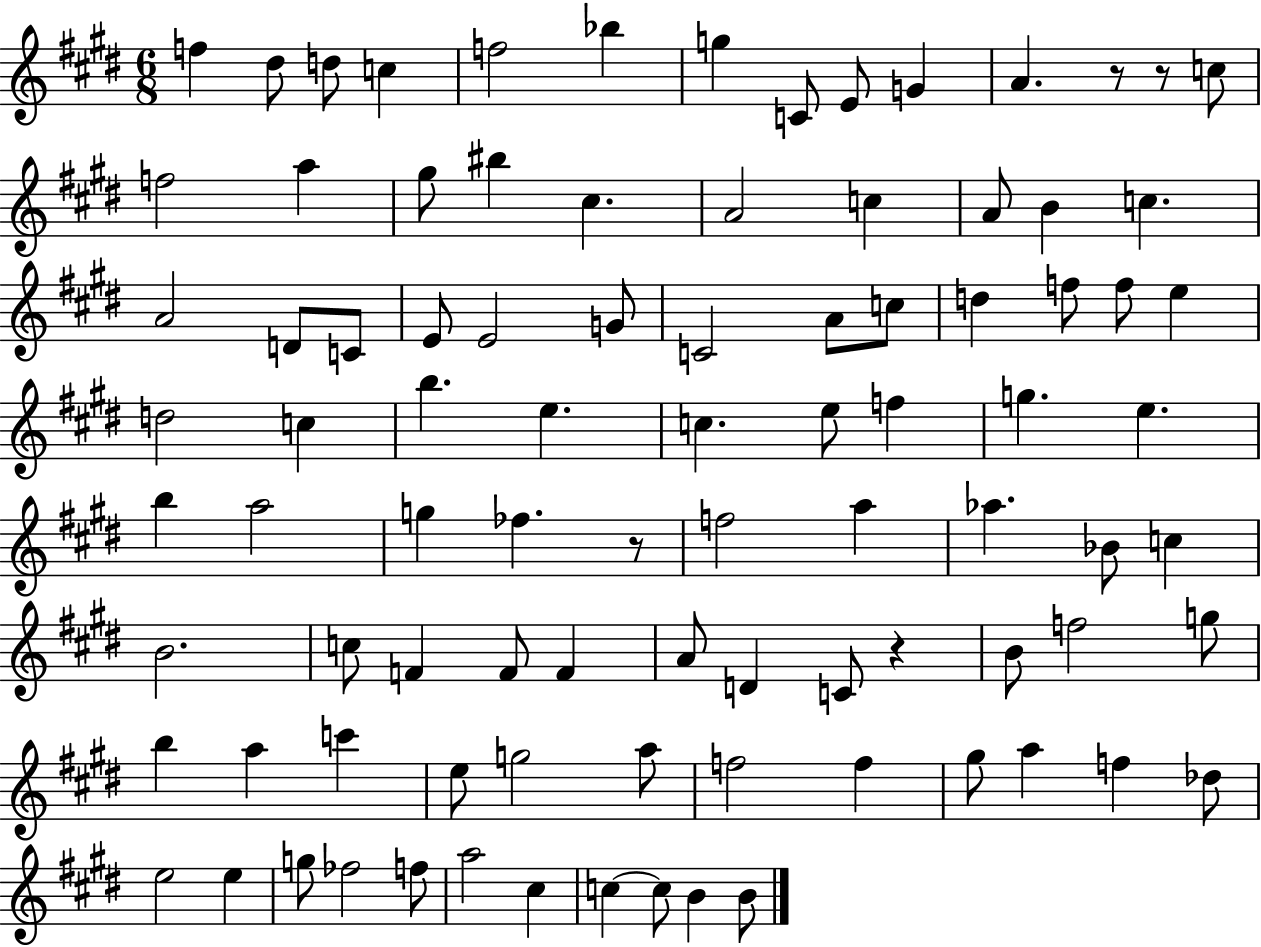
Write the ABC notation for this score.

X:1
T:
M:6/8
L:1/8
K:E
=f2 d =d =c2 | =f4 _b2 | =g2 =C E =G2 | A3 z z =c |
=f4 a2 | g ^b2 c3 | A4 =c2 | A B2 =c3 |
A4 =D =C | E E4 =G | =C4 A =c | =d2 =f =f e2 |
=d4 =c2 | b3 e3 | =c3 e =f2 | =g3 e3 |
b2 a4 | =g2 _f3 z | =f4 a2 | _a3 _B =c2 |
B6 | =c =F2 =F =F2 | A =D2 =C z2 | B =f4 =g |
b2 a2 =c'2 | e =g4 a | =f4 =f2 | g a2 =f2 _d |
e4 e2 | =g _f4 =f | a4 c2 | =c2- =c B2 B |]